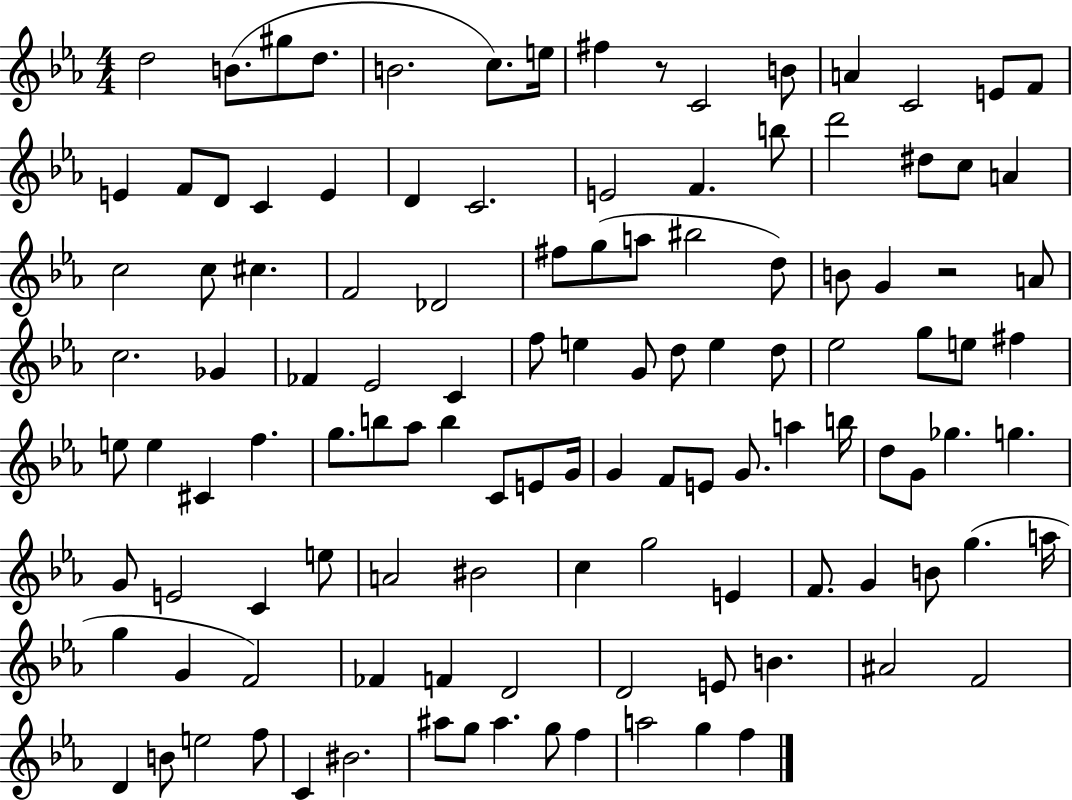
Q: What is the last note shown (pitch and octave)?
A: F5